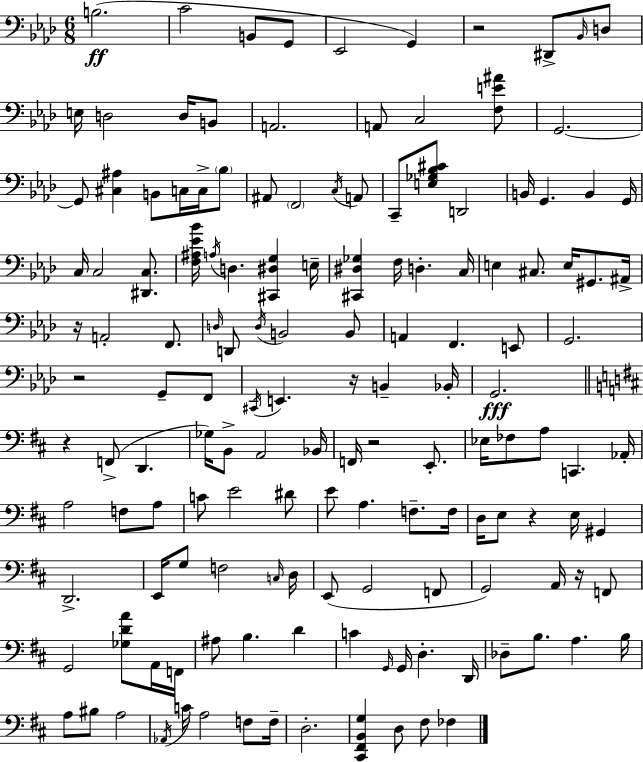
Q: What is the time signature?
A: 6/8